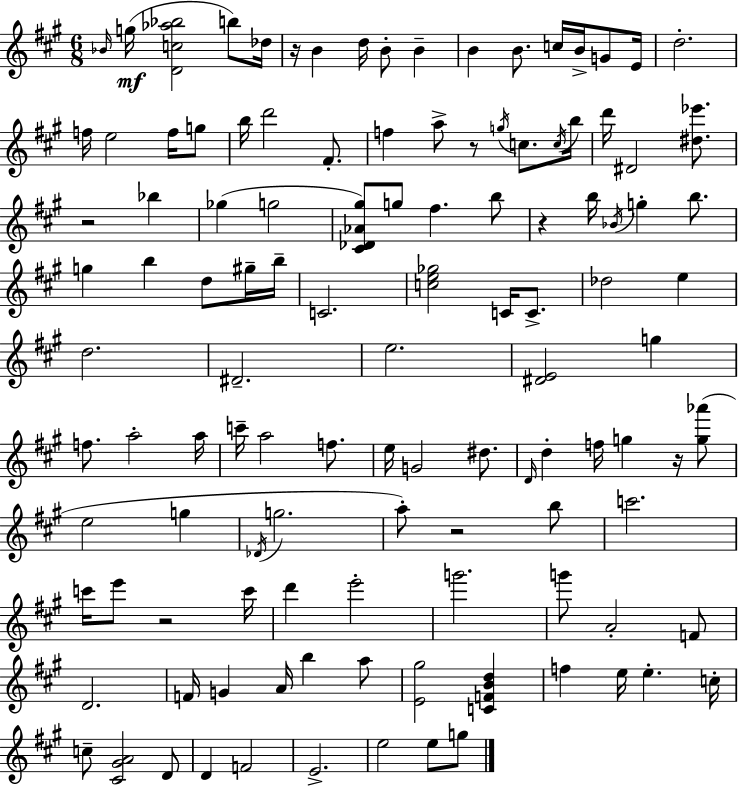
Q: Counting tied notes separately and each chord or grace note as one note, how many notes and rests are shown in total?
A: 117